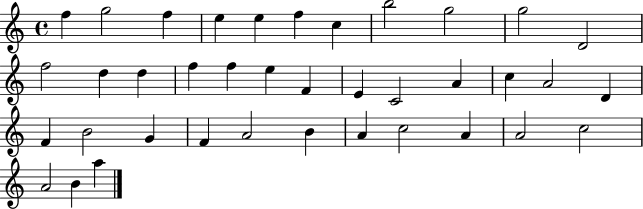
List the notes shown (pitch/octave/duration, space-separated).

F5/q G5/h F5/q E5/q E5/q F5/q C5/q B5/h G5/h G5/h D4/h F5/h D5/q D5/q F5/q F5/q E5/q F4/q E4/q C4/h A4/q C5/q A4/h D4/q F4/q B4/h G4/q F4/q A4/h B4/q A4/q C5/h A4/q A4/h C5/h A4/h B4/q A5/q